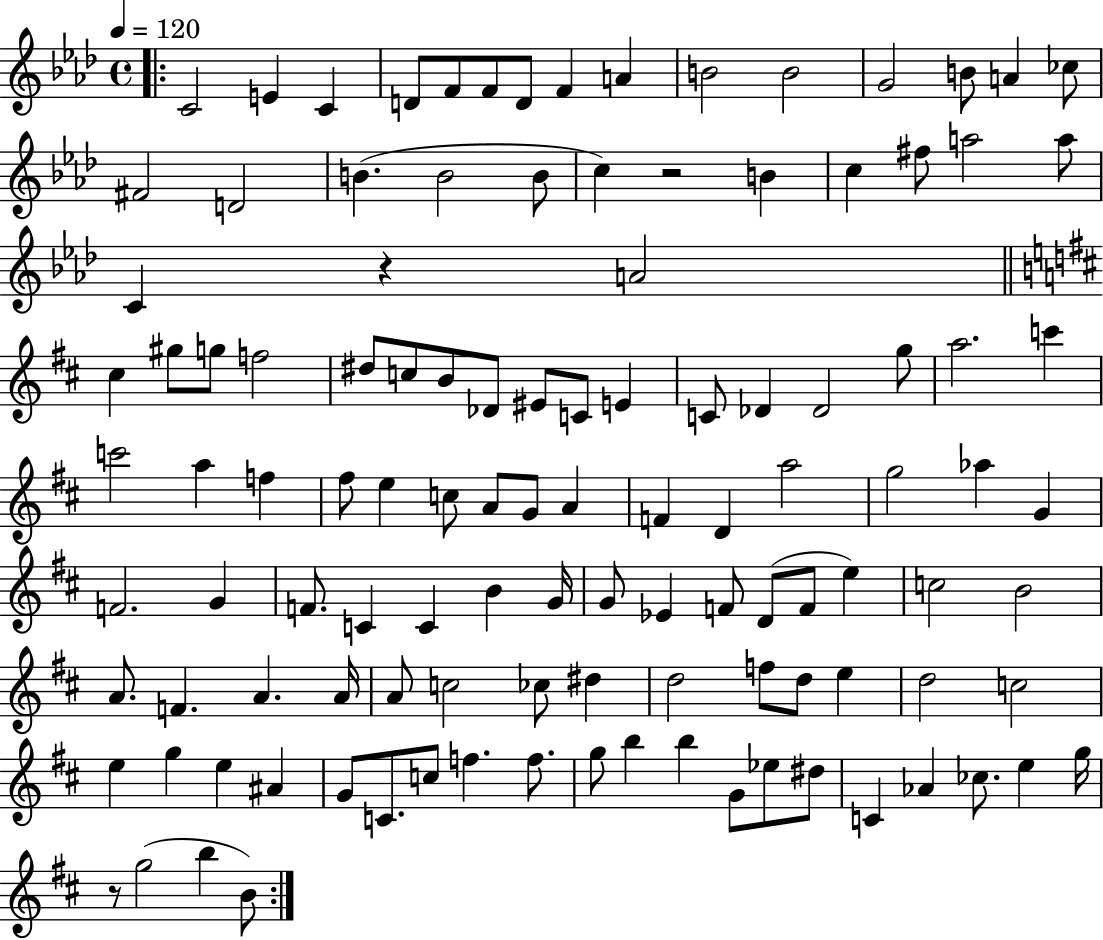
{
  \clef treble
  \time 4/4
  \defaultTimeSignature
  \key aes \major
  \tempo 4 = 120
  \repeat volta 2 { \bar ".|:" c'2 e'4 c'4 | d'8 f'8 f'8 d'8 f'4 a'4 | b'2 b'2 | g'2 b'8 a'4 ces''8 | \break fis'2 d'2 | b'4.( b'2 b'8 | c''4) r2 b'4 | c''4 fis''8 a''2 a''8 | \break c'4 r4 a'2 | \bar "||" \break \key b \minor cis''4 gis''8 g''8 f''2 | dis''8 c''8 b'8 des'8 eis'8 c'8 e'4 | c'8 des'4 des'2 g''8 | a''2. c'''4 | \break c'''2 a''4 f''4 | fis''8 e''4 c''8 a'8 g'8 a'4 | f'4 d'4 a''2 | g''2 aes''4 g'4 | \break f'2. g'4 | f'8. c'4 c'4 b'4 g'16 | g'8 ees'4 f'8 d'8( f'8 e''4) | c''2 b'2 | \break a'8. f'4. a'4. a'16 | a'8 c''2 ces''8 dis''4 | d''2 f''8 d''8 e''4 | d''2 c''2 | \break e''4 g''4 e''4 ais'4 | g'8 c'8. c''8 f''4. f''8. | g''8 b''4 b''4 g'8 ees''8 dis''8 | c'4 aes'4 ces''8. e''4 g''16 | \break r8 g''2( b''4 b'8) | }
}